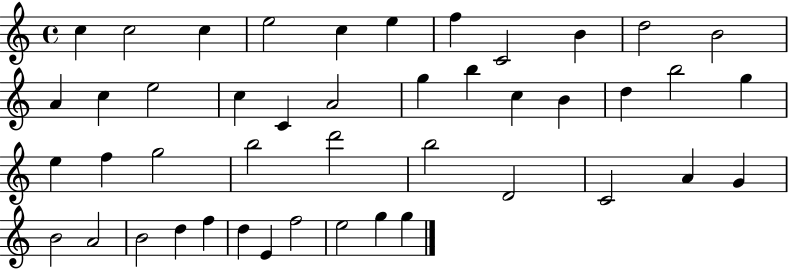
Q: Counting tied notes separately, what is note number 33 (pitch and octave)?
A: A4